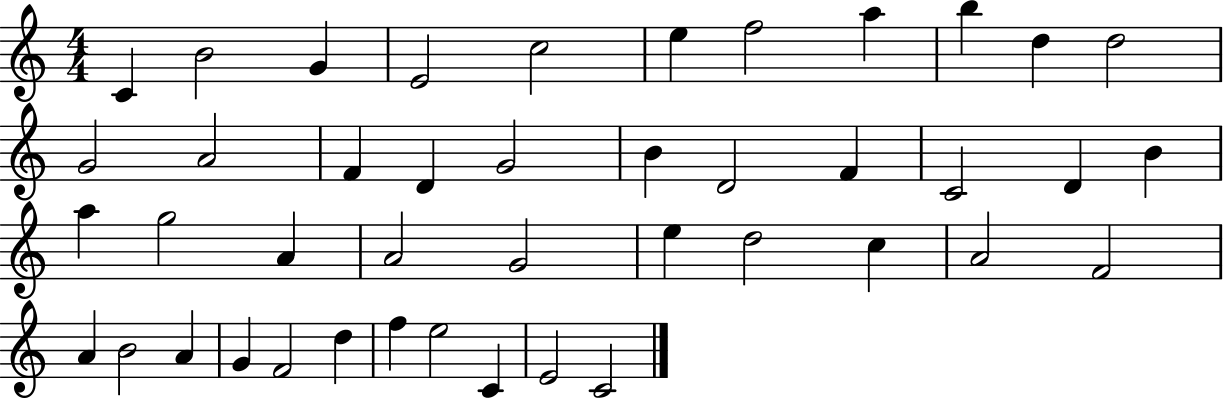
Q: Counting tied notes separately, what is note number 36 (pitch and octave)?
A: G4